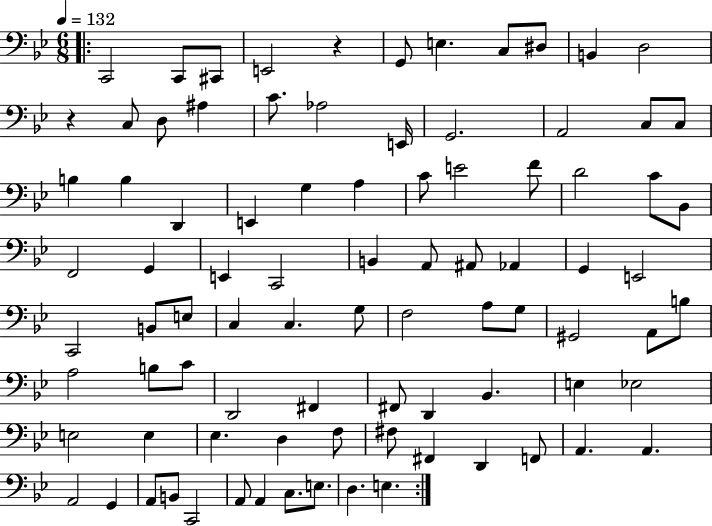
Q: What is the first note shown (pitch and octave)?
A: C2